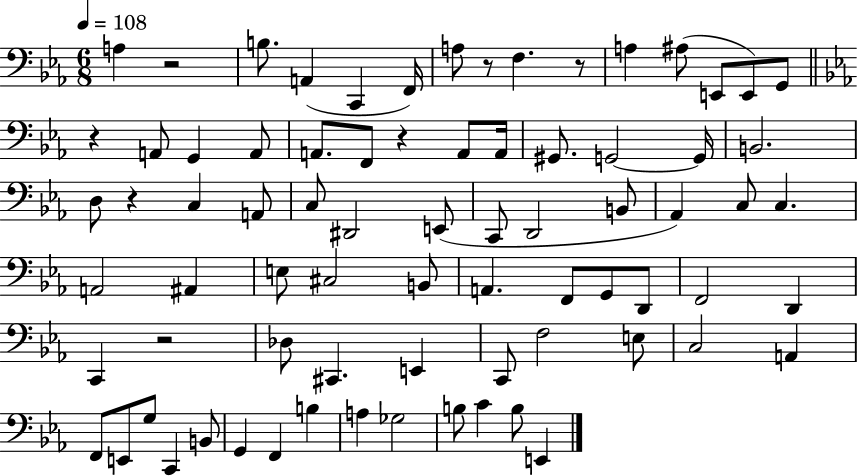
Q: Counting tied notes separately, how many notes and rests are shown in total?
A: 76